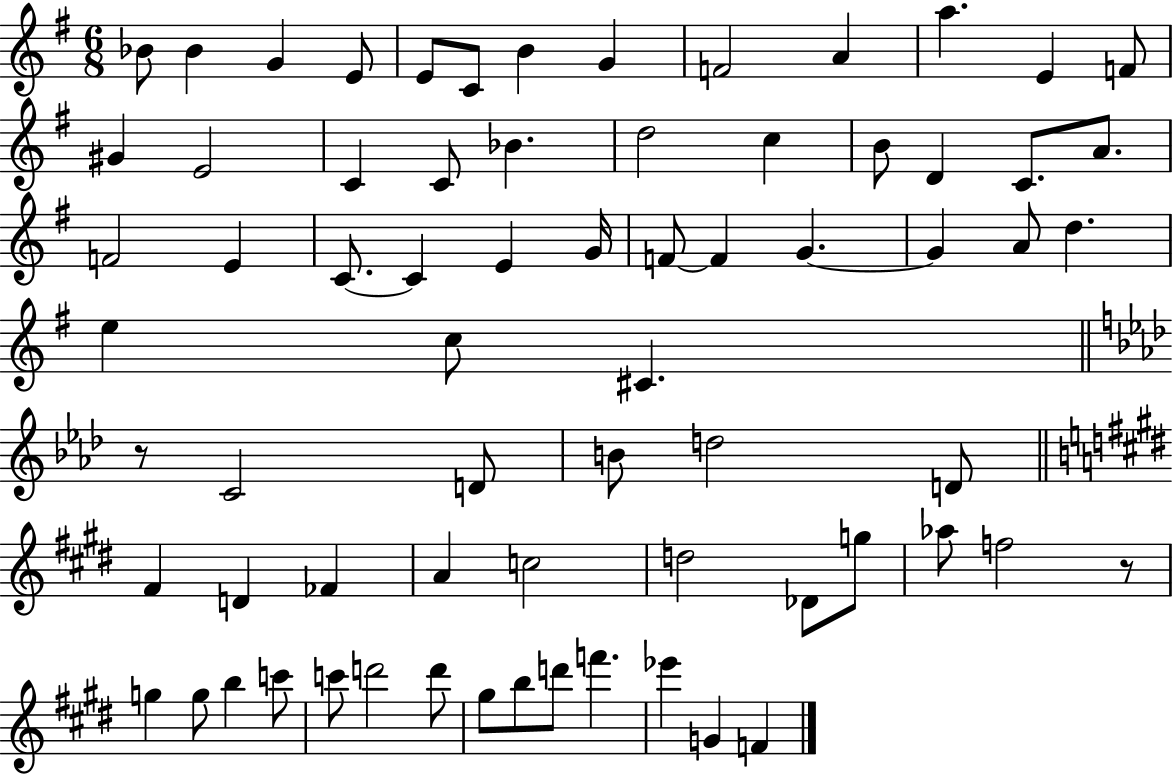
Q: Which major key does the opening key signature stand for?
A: G major